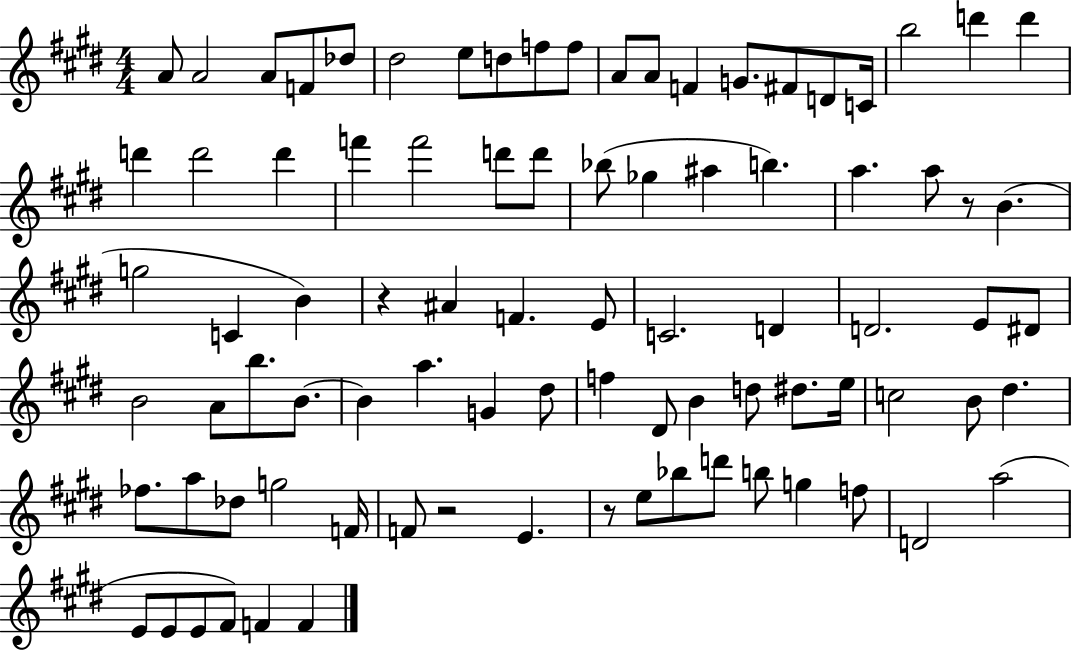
X:1
T:
M:4/4
L:1/8
K:E
A A4 A =F _d | d4 e =d =f =f | A A =F2 =G3/2 ^F =D =C/2 | b4 =d'2 =d'2 |
=d'2 =d'4 =d'2 | =f'2 =f'4 =d' =d' | (_b _g2 ^a2 =b3) | a3 a z (B3 |
=g4 =C2 B2) | z2 ^A2 =F3 E | =C6 =D2 | =D6 E ^D |
B4 A b3/2 B3/2- | B2 a3 =G2 d | =f2 D B2 =d ^d3/2 e/2 | =c4 B d3 |
_f3/2 a _d =g4 =F/2 | =F z4 E3 | z e _b =d' =b =g2 =f | =D4 (a4 |
E E E F) =F2 =F2 |]